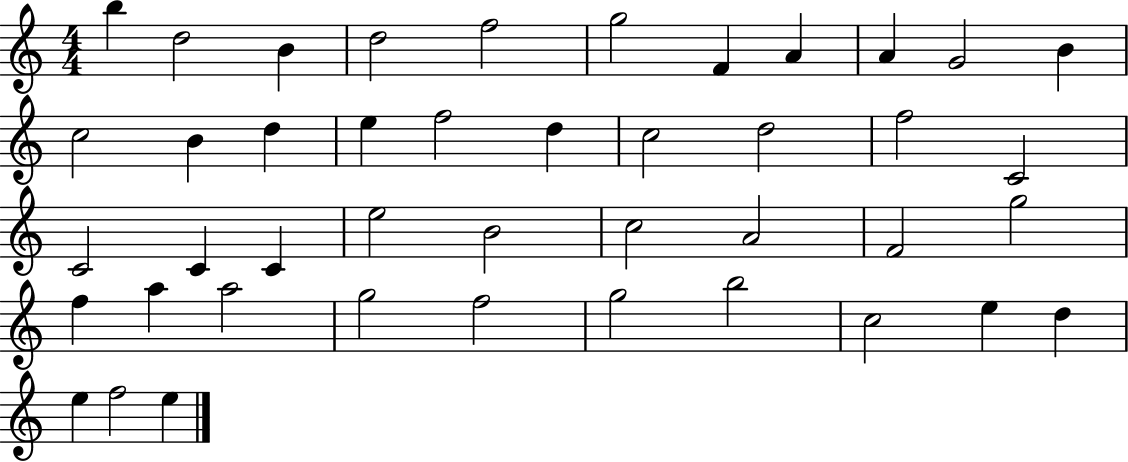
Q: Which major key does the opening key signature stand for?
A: C major